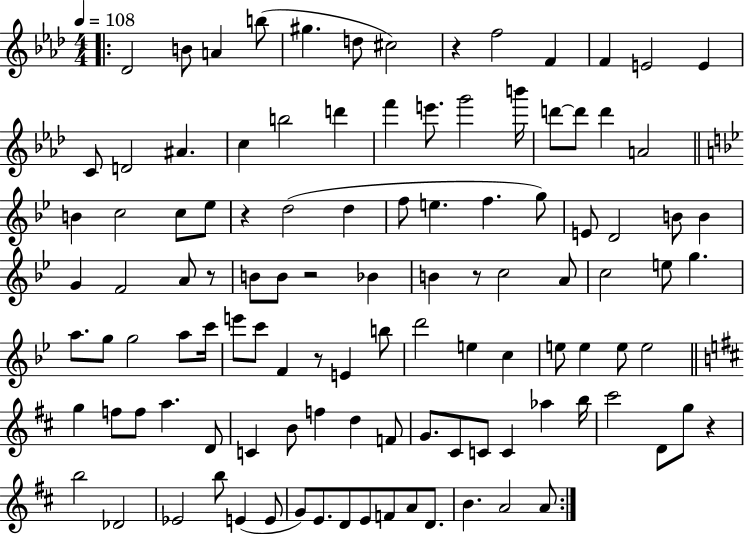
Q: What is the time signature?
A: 4/4